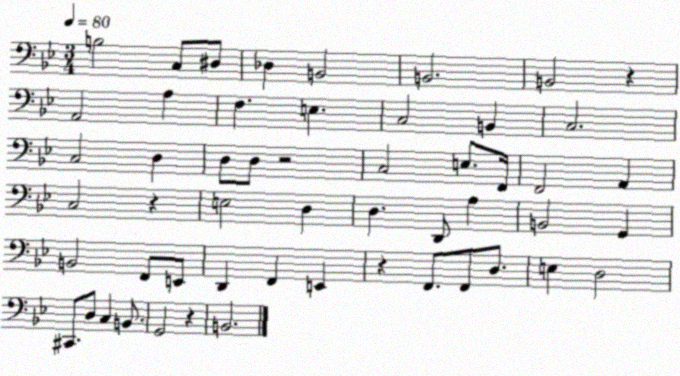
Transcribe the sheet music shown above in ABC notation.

X:1
T:
M:3/4
L:1/8
Q:1/4=80
K:Bb clef=bass
=B,4 C, ^D, | _D,2 =B,,4 | =B,,6 | =B,,4 z2 |
A,,4 A,2 | F,3 =E,3 | C,4 =B,,2 | C,6 |
C,4 D,2 | D, D, z4 | C,4 =E,3/2 F,,/2 | F,,4 A,,2 |
C,4 z2 | =E,4 D,2 | D,3 D,, A,2 | =B,,4 G,,2 |
=B,,4 F,, =E,, | D,,2 F,,2 =E,,2 | z2 F,,3/2 F,, D,3/2 | =E,2 D,4 |
^C,,3/2 D, =C,2 =B,,3/2 | G,,4 z2 | =B,,6 |]